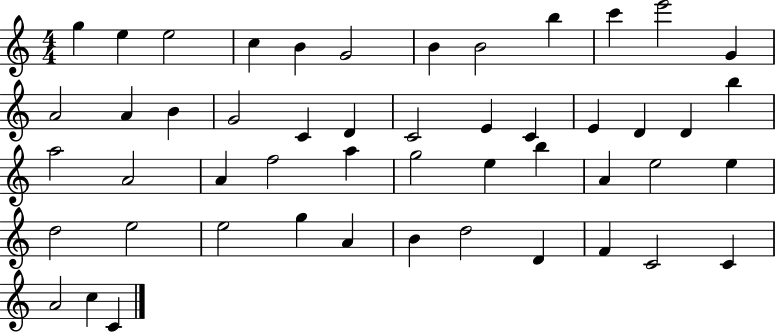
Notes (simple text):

G5/q E5/q E5/h C5/q B4/q G4/h B4/q B4/h B5/q C6/q E6/h G4/q A4/h A4/q B4/q G4/h C4/q D4/q C4/h E4/q C4/q E4/q D4/q D4/q B5/q A5/h A4/h A4/q F5/h A5/q G5/h E5/q B5/q A4/q E5/h E5/q D5/h E5/h E5/h G5/q A4/q B4/q D5/h D4/q F4/q C4/h C4/q A4/h C5/q C4/q